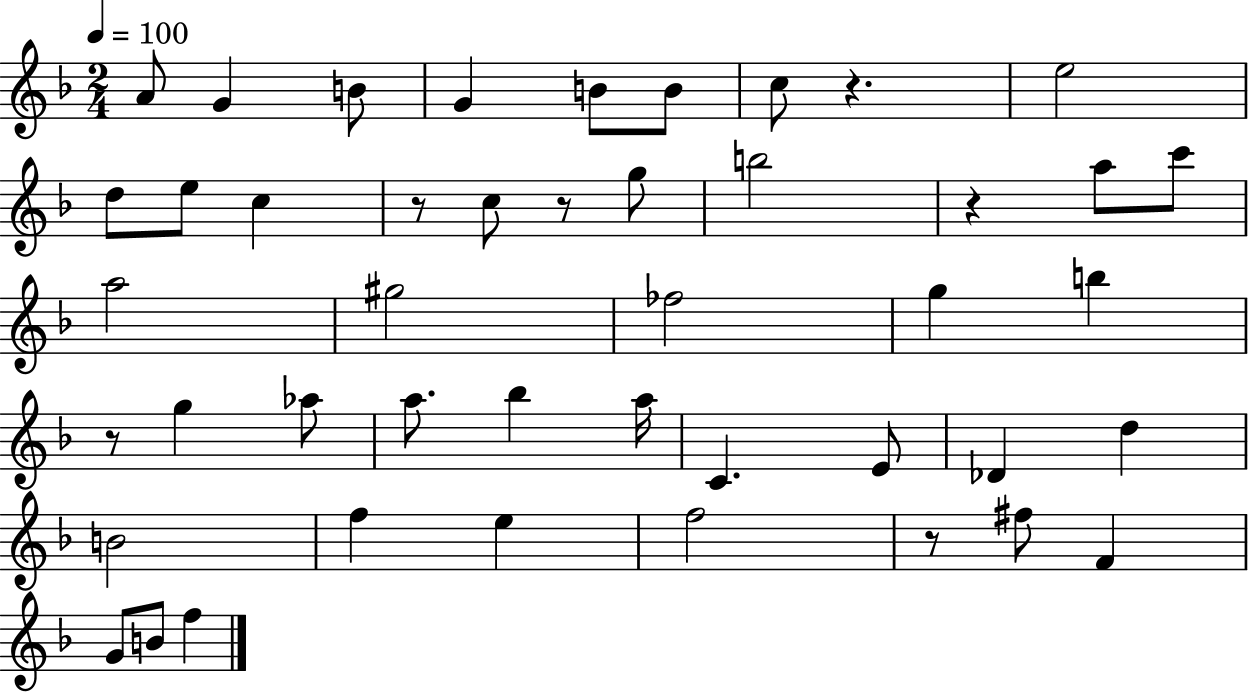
A4/e G4/q B4/e G4/q B4/e B4/e C5/e R/q. E5/h D5/e E5/e C5/q R/e C5/e R/e G5/e B5/h R/q A5/e C6/e A5/h G#5/h Fb5/h G5/q B5/q R/e G5/q Ab5/e A5/e. Bb5/q A5/s C4/q. E4/e Db4/q D5/q B4/h F5/q E5/q F5/h R/e F#5/e F4/q G4/e B4/e F5/q